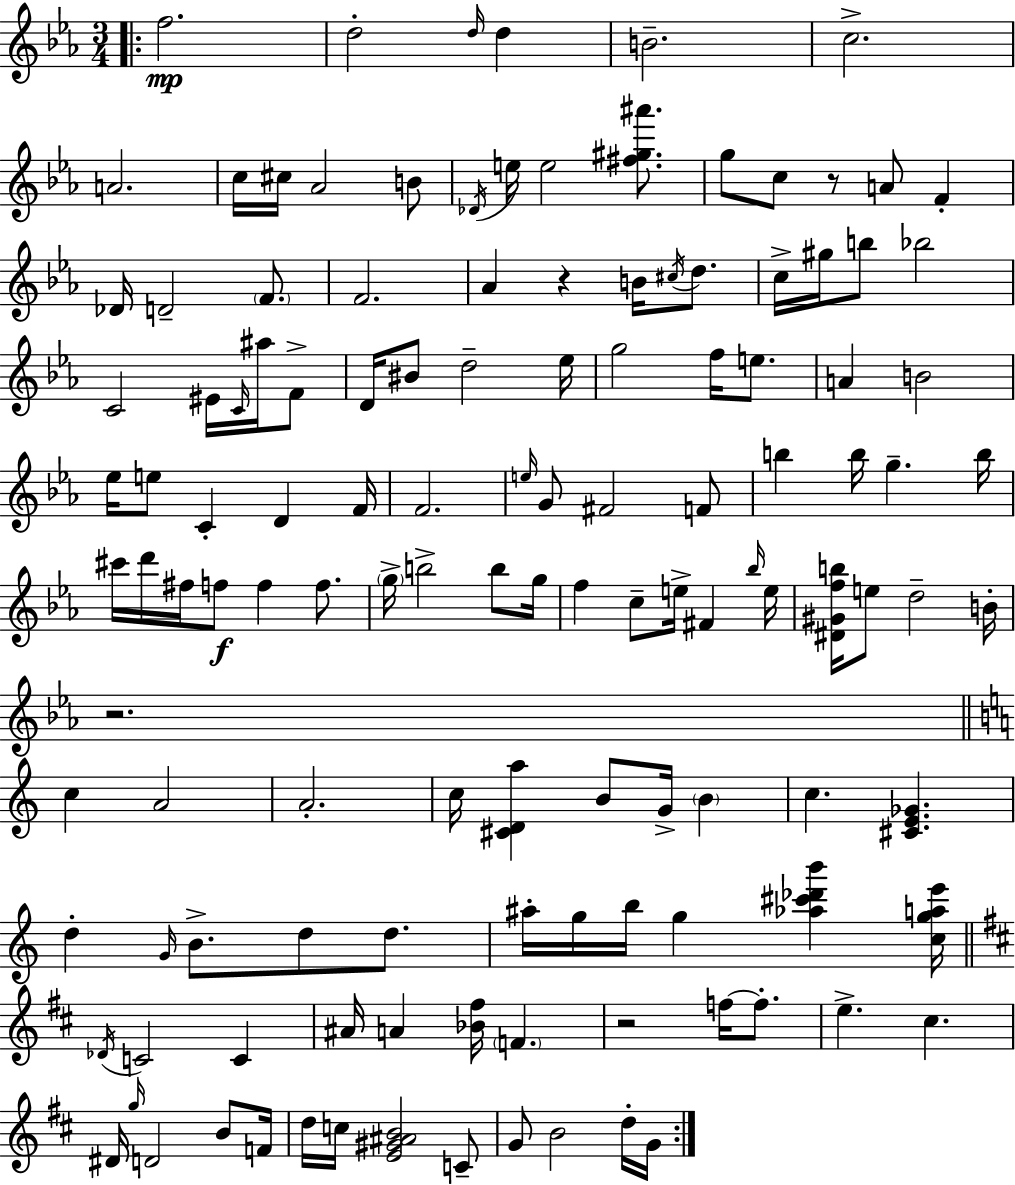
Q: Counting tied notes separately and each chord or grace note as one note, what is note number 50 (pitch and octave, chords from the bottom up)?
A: F4